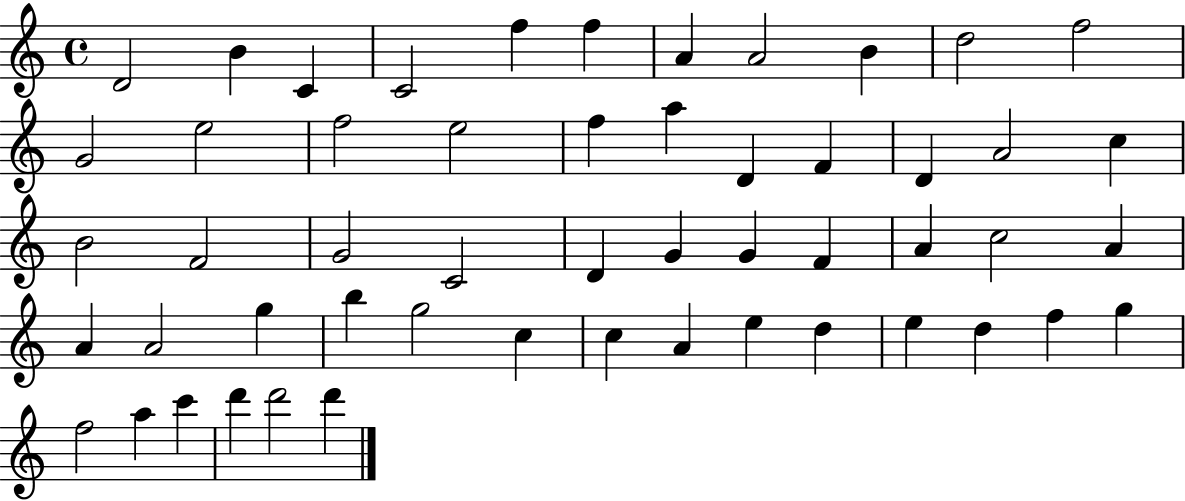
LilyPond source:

{
  \clef treble
  \time 4/4
  \defaultTimeSignature
  \key c \major
  d'2 b'4 c'4 | c'2 f''4 f''4 | a'4 a'2 b'4 | d''2 f''2 | \break g'2 e''2 | f''2 e''2 | f''4 a''4 d'4 f'4 | d'4 a'2 c''4 | \break b'2 f'2 | g'2 c'2 | d'4 g'4 g'4 f'4 | a'4 c''2 a'4 | \break a'4 a'2 g''4 | b''4 g''2 c''4 | c''4 a'4 e''4 d''4 | e''4 d''4 f''4 g''4 | \break f''2 a''4 c'''4 | d'''4 d'''2 d'''4 | \bar "|."
}